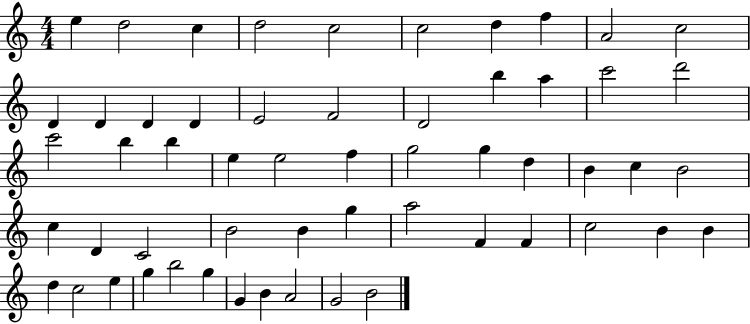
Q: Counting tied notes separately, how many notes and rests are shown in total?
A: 56